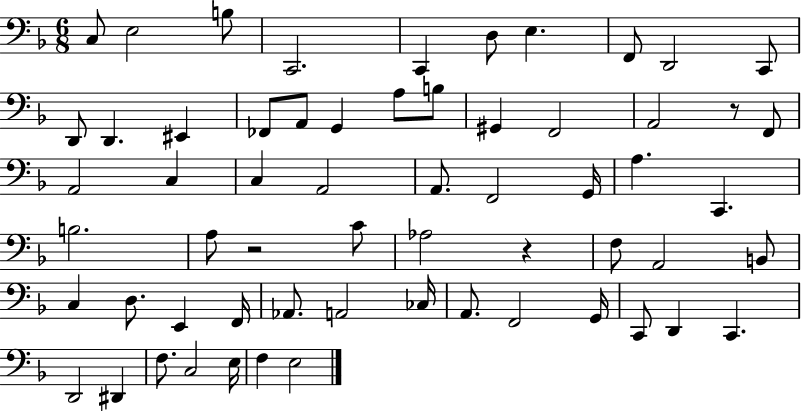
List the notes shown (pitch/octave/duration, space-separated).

C3/e E3/h B3/e C2/h. C2/q D3/e E3/q. F2/e D2/h C2/e D2/e D2/q. E#2/q Fb2/e A2/e G2/q A3/e B3/e G#2/q F2/h A2/h R/e F2/e A2/h C3/q C3/q A2/h A2/e. F2/h G2/s A3/q. C2/q. B3/h. A3/e R/h C4/e Ab3/h R/q F3/e A2/h B2/e C3/q D3/e. E2/q F2/s Ab2/e. A2/h Cb3/s A2/e. F2/h G2/s C2/e D2/q C2/q. D2/h D#2/q F3/e. C3/h E3/s F3/q E3/h